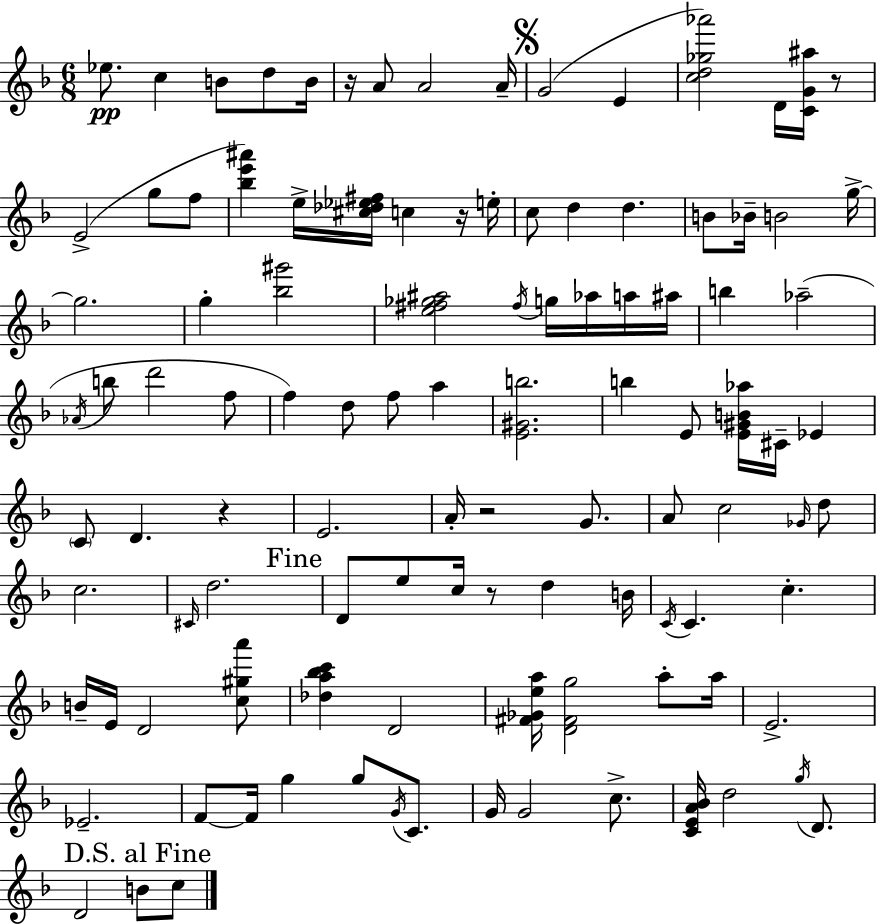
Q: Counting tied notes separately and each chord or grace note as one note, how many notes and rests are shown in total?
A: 107